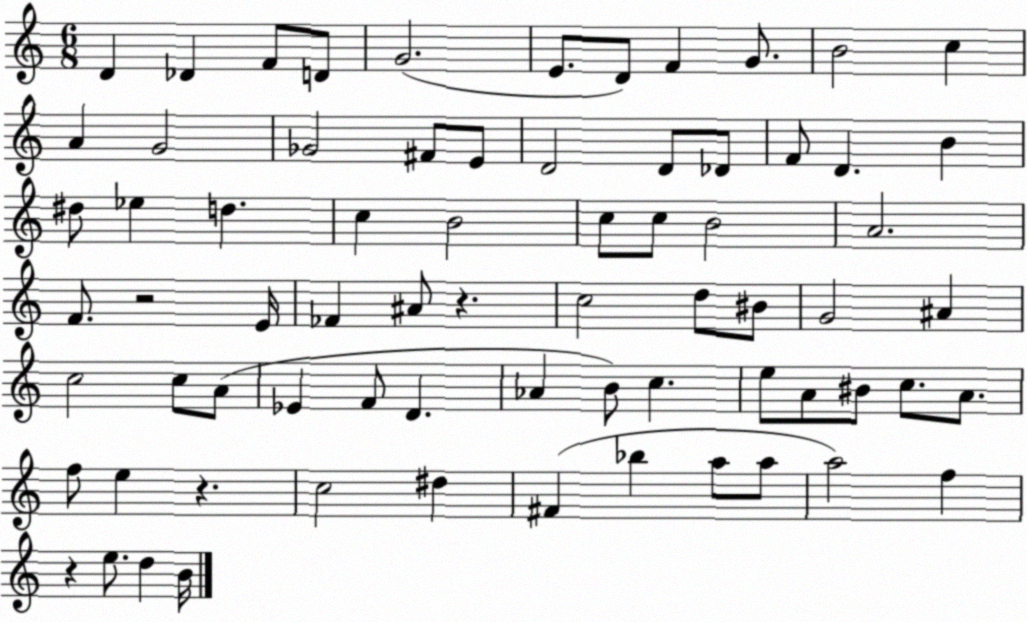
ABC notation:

X:1
T:
M:6/8
L:1/8
K:C
D2 _D2 F =D | (G6 | E3/2 D) F2 G3/2 | B4 c2 |
A2 G4 | _G4 ^F E | D4 D _D | F D3 B2 |
^d _e2 =d3 | c2 B4 | c c B4 | A6 |
F3/2 z4 E/2 | _F2 ^A z3 | c4 d ^B | G4 ^A2 |
c4 c (A | _E2 F D3 | _A2 B) c3 | e A ^B c3/2 A3/2 |
f e2 z3 | c4 ^d2 | (^F2 _b2 a a | a4) f2 |
z2 e3/2 d2 B/2 |]